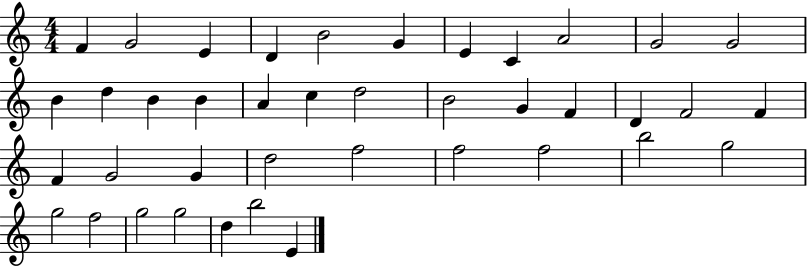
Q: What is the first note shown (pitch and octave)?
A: F4